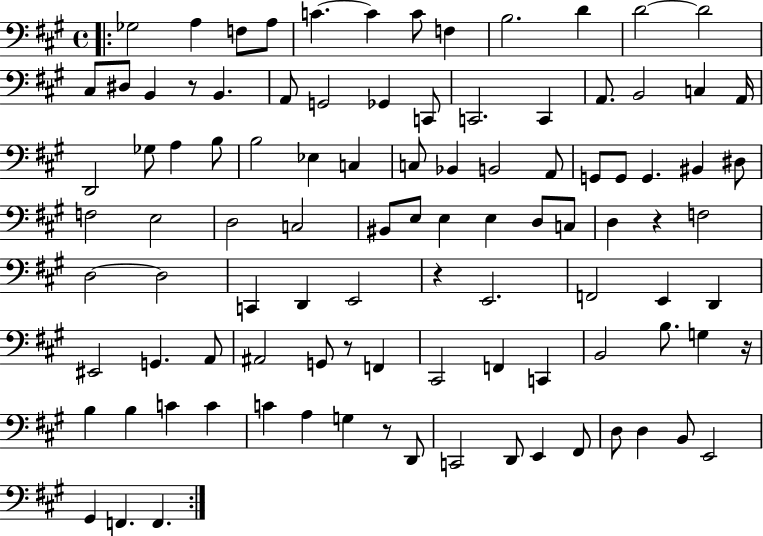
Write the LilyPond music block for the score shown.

{
  \clef bass
  \time 4/4
  \defaultTimeSignature
  \key a \major
  \repeat volta 2 { \bar ".|:" ges2 a4 f8 a8 | c'4.~ c'4 c'8 f4 | b2. d'4 | d'2~ d'2 | \break cis8 dis8 b,4 r8 b,4. | a,8 g,2 ges,4 c,8 | c,2. c,4 | a,8. b,2 c4 a,16 | \break d,2 ges8 a4 b8 | b2 ees4 c4 | c8 bes,4 b,2 a,8 | g,8 g,8 g,4. bis,4 dis8 | \break f2 e2 | d2 c2 | bis,8 e8 e4 e4 d8 c8 | d4 r4 f2 | \break d2~ d2 | c,4 d,4 e,2 | r4 e,2. | f,2 e,4 d,4 | \break eis,2 g,4. a,8 | ais,2 g,8 r8 f,4 | cis,2 f,4 c,4 | b,2 b8. g4 r16 | \break b4 b4 c'4 c'4 | c'4 a4 g4 r8 d,8 | c,2 d,8 e,4 fis,8 | d8 d4 b,8 e,2 | \break gis,4 f,4. f,4. | }
}